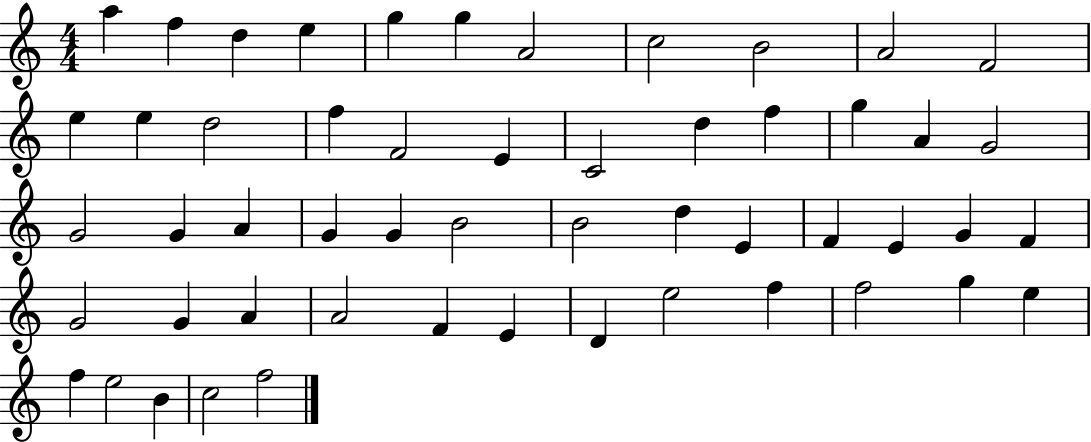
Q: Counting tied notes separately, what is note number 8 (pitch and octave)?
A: C5